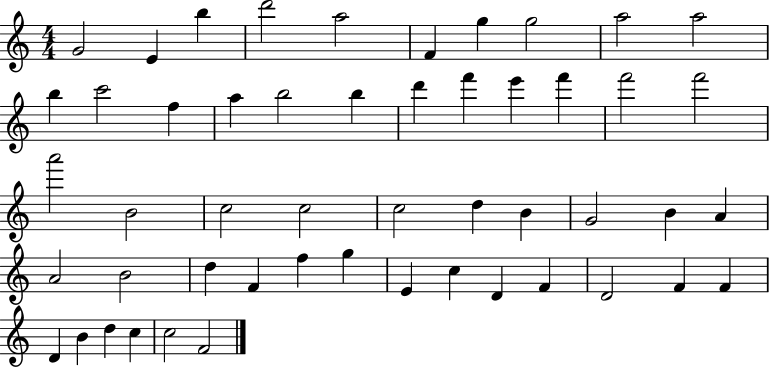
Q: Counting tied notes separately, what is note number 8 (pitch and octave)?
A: G5